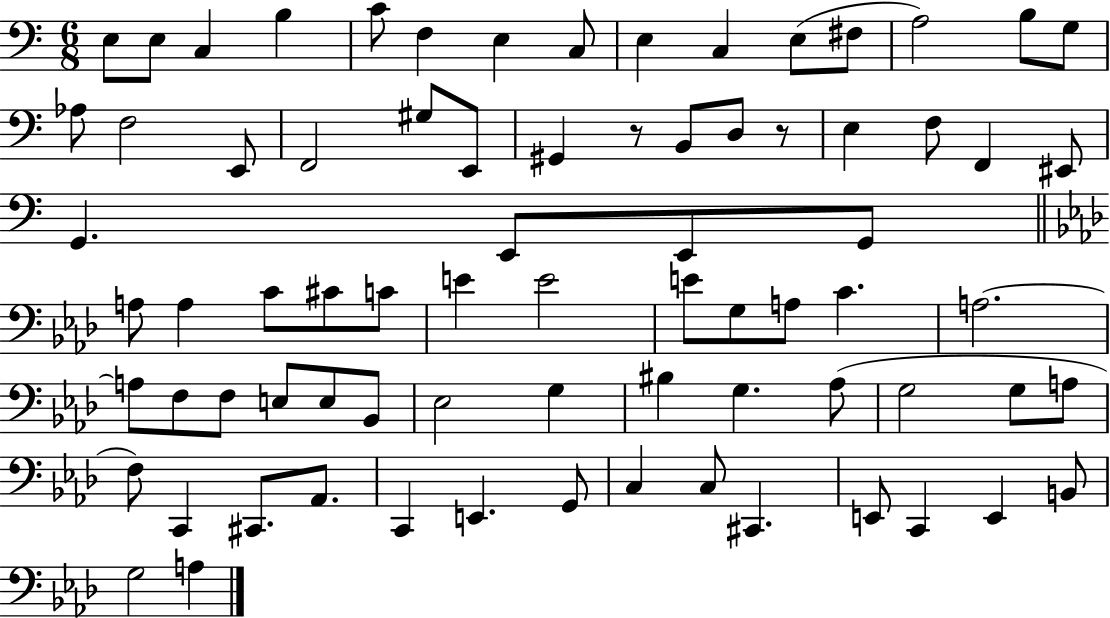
E3/e E3/e C3/q B3/q C4/e F3/q E3/q C3/e E3/q C3/q E3/e F#3/e A3/h B3/e G3/e Ab3/e F3/h E2/e F2/h G#3/e E2/e G#2/q R/e B2/e D3/e R/e E3/q F3/e F2/q E#2/e G2/q. E2/e E2/e G2/e A3/e A3/q C4/e C#4/e C4/e E4/q E4/h E4/e G3/e A3/e C4/q. A3/h. A3/e F3/e F3/e E3/e E3/e Bb2/e Eb3/h G3/q B#3/q G3/q. Ab3/e G3/h G3/e A3/e F3/e C2/q C#2/e. Ab2/e. C2/q E2/q. G2/e C3/q C3/e C#2/q. E2/e C2/q E2/q B2/e G3/h A3/q